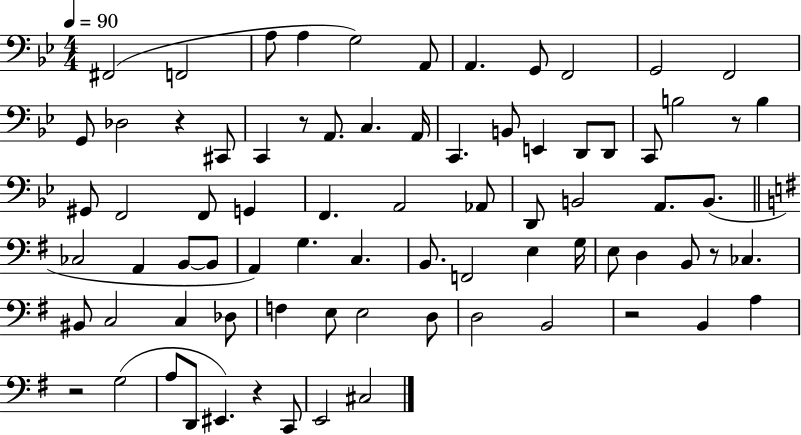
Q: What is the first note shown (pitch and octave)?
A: F#2